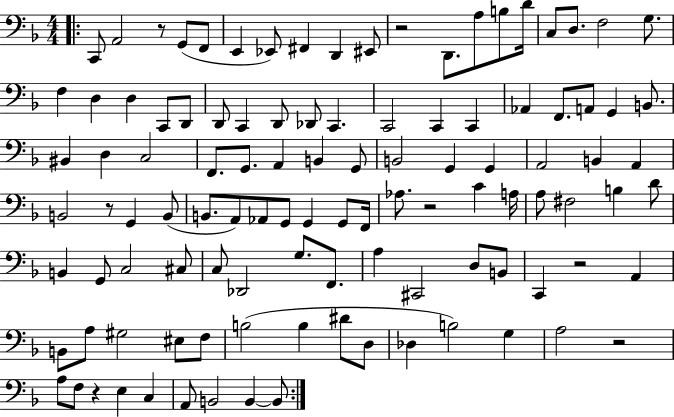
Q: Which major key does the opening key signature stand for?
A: F major